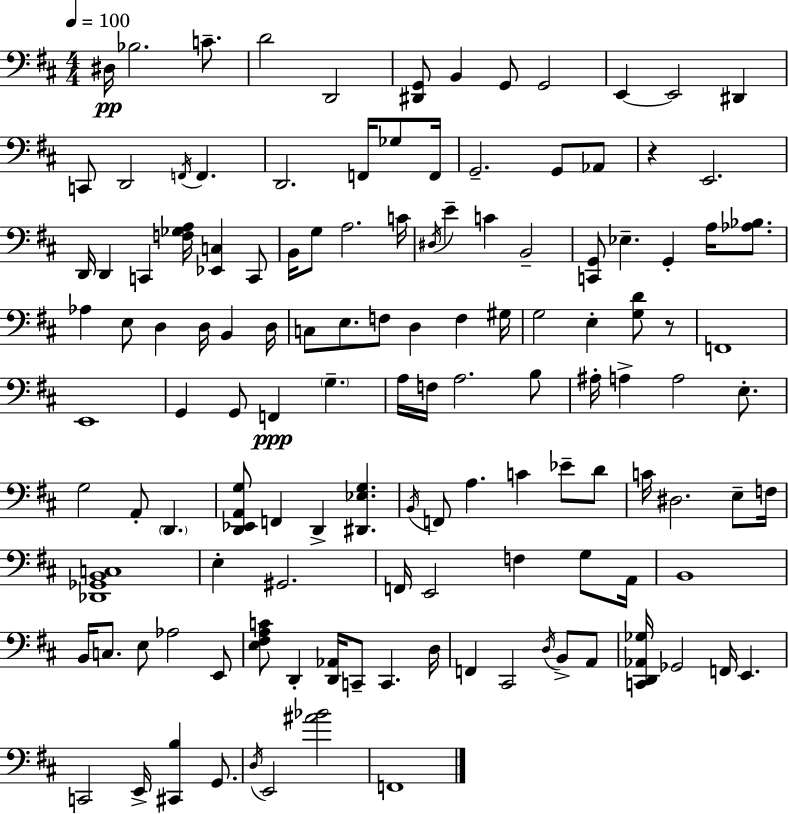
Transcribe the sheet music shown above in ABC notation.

X:1
T:
M:4/4
L:1/8
Q:1/4=100
K:D clef=bass
!pp!^D,/2 _B,6 !tenuto!=C3/2 | D4 D,,4 | [^D,,G,,] B,,2 G,, G,,4 | E,,2- E,,4 ^D,,2 |
=C,, D,,4 {/=F,,/2} =F,,3 | D,,6 =F,,/2 _G, =F,,/2 | !tenuto!G,,6 G,, _A,, | z2 E,,6 |
D,,/2 D,,2 =C,,2 [=F,_G,A,]/2 [_E,,=C,]2 =C,, | B,,/2 G, A,6 =C/2 | {/^D,/2} !tenuto!E2 =C2 !tenuto!B,,4 | [=C,,G,,] !tenuto!_E,3 .G,,2 A,/2 [_A,_B,]3/2 |
_A,2 E, D,2 D,/2 B,,2 D,/2 | =C, E,3/2 =F, D,2 =F,2 ^G,/2 | G,4 .E,2 [G,D] z | =F,,8 |
E,,8 | G,,2 G,, !ppp!=F,,2 !tenuto!G,3 | A,/2 =F,/2 A,6 B, | .^A,/2 !accent!=A,2 =A,4 .E,3/2 |
G,4 .A,, D,,3 | [D,,_E,,A,,G,] =F,,2 !accent!D,,2 [^D,,_E,G,]3 | {/B,,/2} =F,, A,3 =C2 !tenuto!_E D | =C/2 ^D,6 !tenuto!E, =F,/2 |
[_D,,_G,,B,,=C,]8 | .E,2 ^G,,6 | =F,,/2 E,,4 =F,2 G, A,,/2 | B,,8 |
B,,/2 =C,3/2 E, _A,4 E,, | [E,F,A,=C] .D,,2 [D,,_A,,]/2 !tenuto!=C,, =C,,3 D,/2 | =F,,2 C,,4 {/D,/2} !accent!B,, A,, | [=C,,D,,_A,,_G,]/2 _G,,4 =F,,/2 E,,3 |
=C,,4 !accent!E,,/2 [^C,,B,]2 G,,3/2 | {/D,/2} E,,4 [^A_B]4 | =F,,8 |]